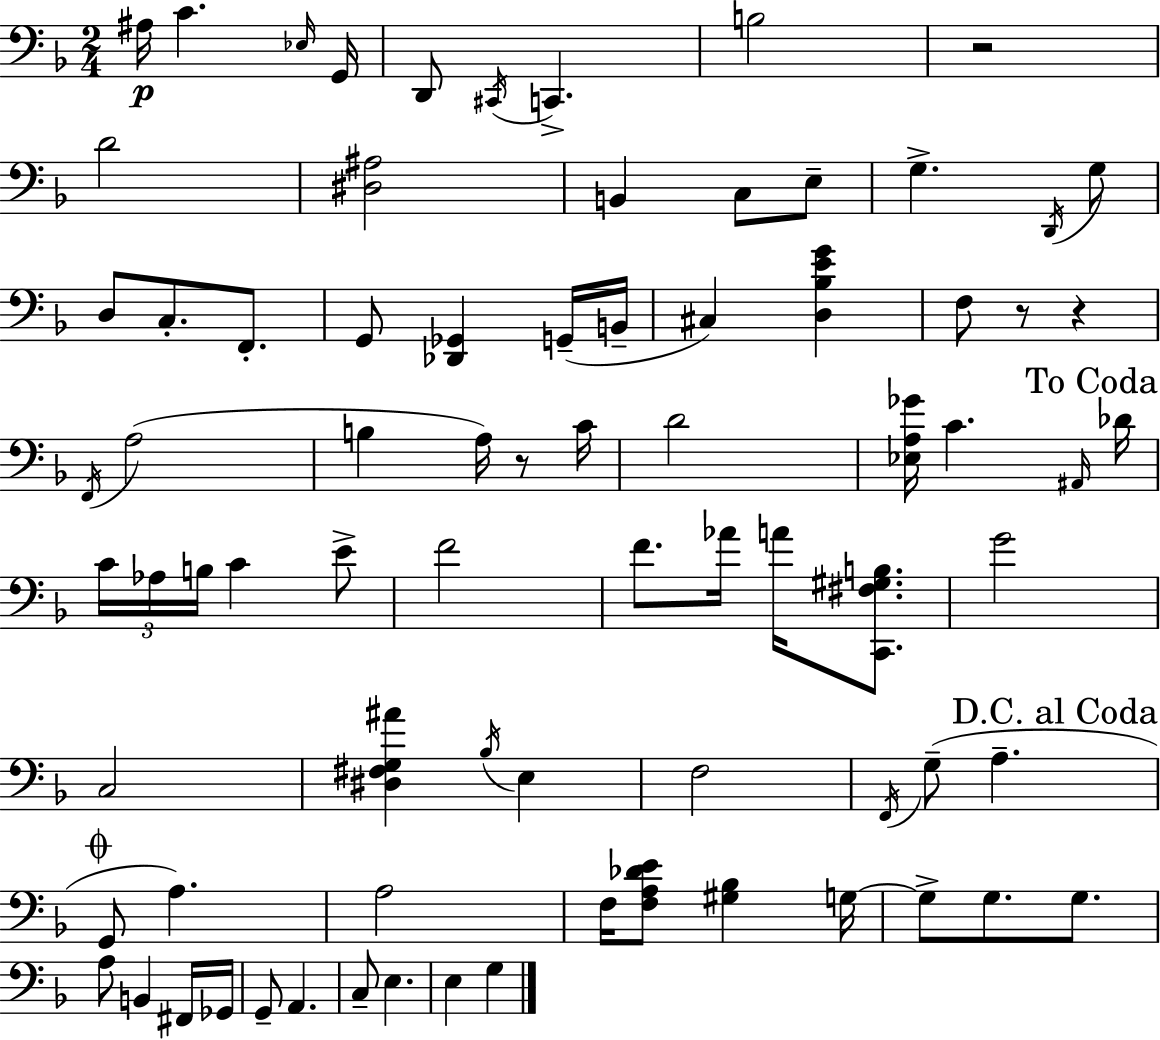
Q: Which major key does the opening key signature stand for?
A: F major